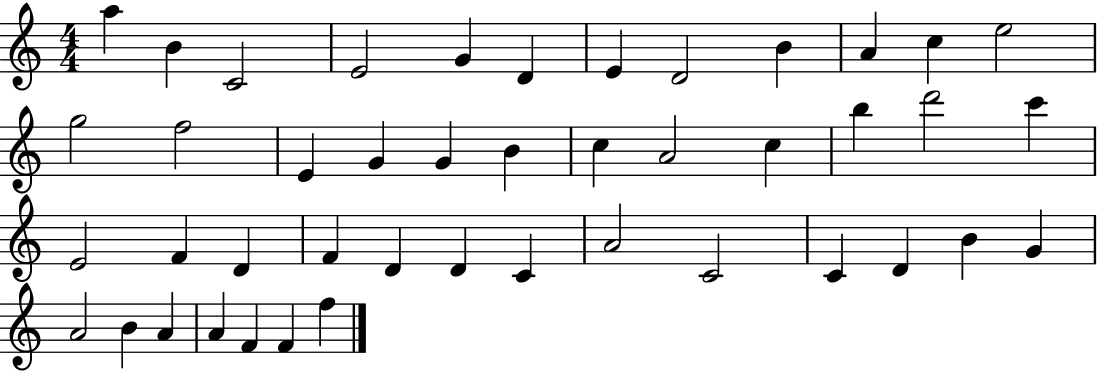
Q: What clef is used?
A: treble